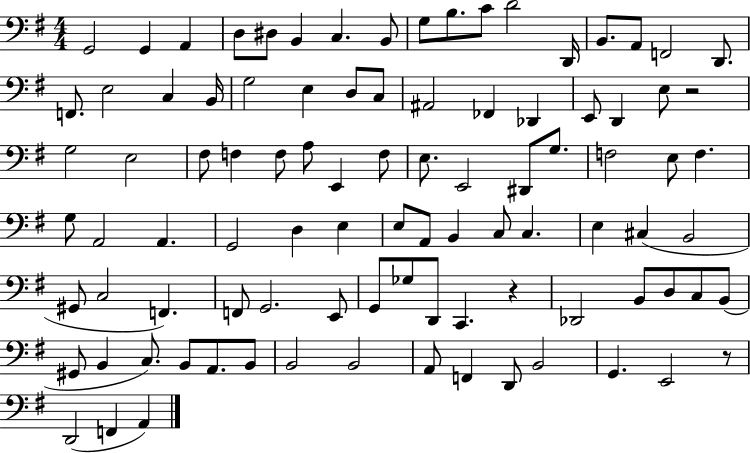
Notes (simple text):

G2/h G2/q A2/q D3/e D#3/e B2/q C3/q. B2/e G3/e B3/e. C4/e D4/h D2/s B2/e. A2/e F2/h D2/e. F2/e. E3/h C3/q B2/s G3/h E3/q D3/e C3/e A#2/h Fb2/q Db2/q E2/e D2/q E3/e R/h G3/h E3/h F#3/e F3/q F3/e A3/e E2/q F3/e E3/e. E2/h D#2/e G3/e. F3/h E3/e F3/q. G3/e A2/h A2/q. G2/h D3/q E3/q E3/e A2/e B2/q C3/e C3/q. E3/q C#3/q B2/h G#2/e C3/h F2/q. F2/e G2/h. E2/e G2/e Gb3/e D2/e C2/q. R/q Db2/h B2/e D3/e C3/e B2/e G#2/e B2/q C3/e. B2/e A2/e. B2/e B2/h B2/h A2/e F2/q D2/e B2/h G2/q. E2/h R/e D2/h F2/q A2/q